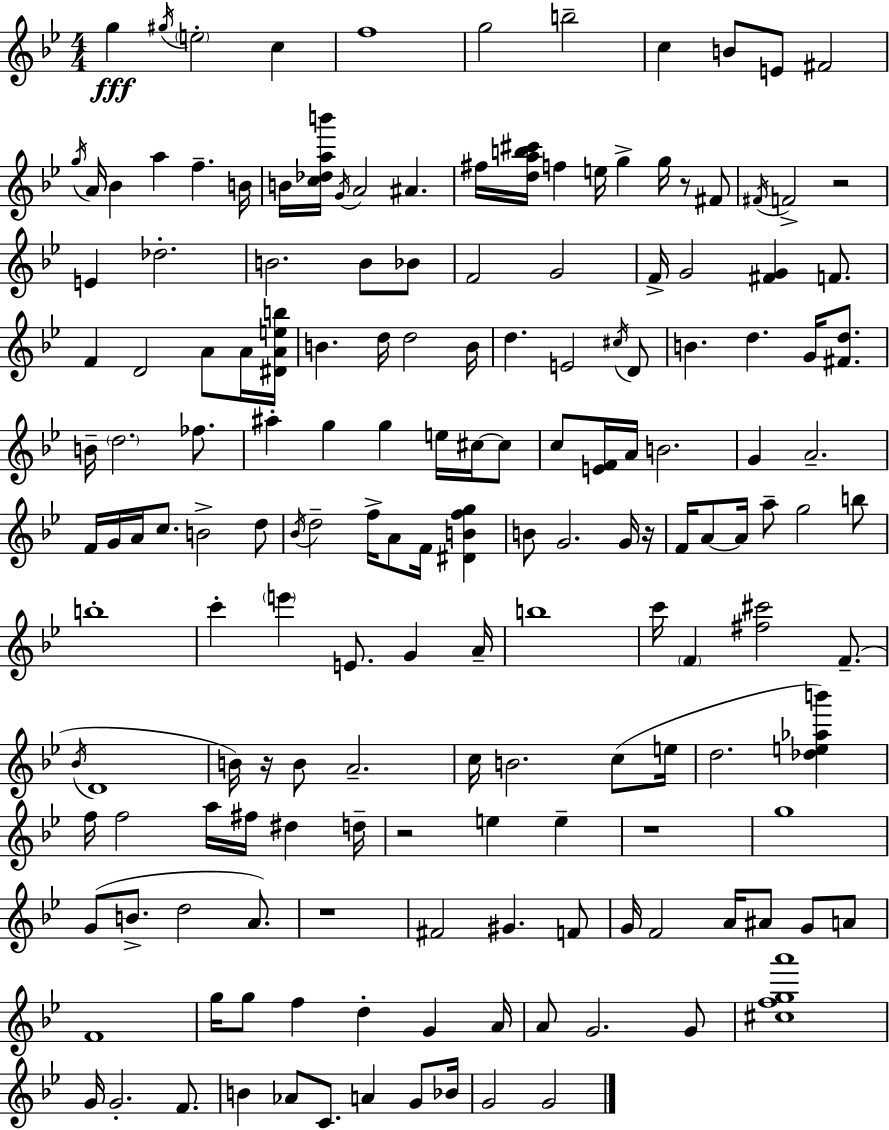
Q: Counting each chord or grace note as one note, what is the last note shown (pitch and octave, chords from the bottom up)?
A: G4